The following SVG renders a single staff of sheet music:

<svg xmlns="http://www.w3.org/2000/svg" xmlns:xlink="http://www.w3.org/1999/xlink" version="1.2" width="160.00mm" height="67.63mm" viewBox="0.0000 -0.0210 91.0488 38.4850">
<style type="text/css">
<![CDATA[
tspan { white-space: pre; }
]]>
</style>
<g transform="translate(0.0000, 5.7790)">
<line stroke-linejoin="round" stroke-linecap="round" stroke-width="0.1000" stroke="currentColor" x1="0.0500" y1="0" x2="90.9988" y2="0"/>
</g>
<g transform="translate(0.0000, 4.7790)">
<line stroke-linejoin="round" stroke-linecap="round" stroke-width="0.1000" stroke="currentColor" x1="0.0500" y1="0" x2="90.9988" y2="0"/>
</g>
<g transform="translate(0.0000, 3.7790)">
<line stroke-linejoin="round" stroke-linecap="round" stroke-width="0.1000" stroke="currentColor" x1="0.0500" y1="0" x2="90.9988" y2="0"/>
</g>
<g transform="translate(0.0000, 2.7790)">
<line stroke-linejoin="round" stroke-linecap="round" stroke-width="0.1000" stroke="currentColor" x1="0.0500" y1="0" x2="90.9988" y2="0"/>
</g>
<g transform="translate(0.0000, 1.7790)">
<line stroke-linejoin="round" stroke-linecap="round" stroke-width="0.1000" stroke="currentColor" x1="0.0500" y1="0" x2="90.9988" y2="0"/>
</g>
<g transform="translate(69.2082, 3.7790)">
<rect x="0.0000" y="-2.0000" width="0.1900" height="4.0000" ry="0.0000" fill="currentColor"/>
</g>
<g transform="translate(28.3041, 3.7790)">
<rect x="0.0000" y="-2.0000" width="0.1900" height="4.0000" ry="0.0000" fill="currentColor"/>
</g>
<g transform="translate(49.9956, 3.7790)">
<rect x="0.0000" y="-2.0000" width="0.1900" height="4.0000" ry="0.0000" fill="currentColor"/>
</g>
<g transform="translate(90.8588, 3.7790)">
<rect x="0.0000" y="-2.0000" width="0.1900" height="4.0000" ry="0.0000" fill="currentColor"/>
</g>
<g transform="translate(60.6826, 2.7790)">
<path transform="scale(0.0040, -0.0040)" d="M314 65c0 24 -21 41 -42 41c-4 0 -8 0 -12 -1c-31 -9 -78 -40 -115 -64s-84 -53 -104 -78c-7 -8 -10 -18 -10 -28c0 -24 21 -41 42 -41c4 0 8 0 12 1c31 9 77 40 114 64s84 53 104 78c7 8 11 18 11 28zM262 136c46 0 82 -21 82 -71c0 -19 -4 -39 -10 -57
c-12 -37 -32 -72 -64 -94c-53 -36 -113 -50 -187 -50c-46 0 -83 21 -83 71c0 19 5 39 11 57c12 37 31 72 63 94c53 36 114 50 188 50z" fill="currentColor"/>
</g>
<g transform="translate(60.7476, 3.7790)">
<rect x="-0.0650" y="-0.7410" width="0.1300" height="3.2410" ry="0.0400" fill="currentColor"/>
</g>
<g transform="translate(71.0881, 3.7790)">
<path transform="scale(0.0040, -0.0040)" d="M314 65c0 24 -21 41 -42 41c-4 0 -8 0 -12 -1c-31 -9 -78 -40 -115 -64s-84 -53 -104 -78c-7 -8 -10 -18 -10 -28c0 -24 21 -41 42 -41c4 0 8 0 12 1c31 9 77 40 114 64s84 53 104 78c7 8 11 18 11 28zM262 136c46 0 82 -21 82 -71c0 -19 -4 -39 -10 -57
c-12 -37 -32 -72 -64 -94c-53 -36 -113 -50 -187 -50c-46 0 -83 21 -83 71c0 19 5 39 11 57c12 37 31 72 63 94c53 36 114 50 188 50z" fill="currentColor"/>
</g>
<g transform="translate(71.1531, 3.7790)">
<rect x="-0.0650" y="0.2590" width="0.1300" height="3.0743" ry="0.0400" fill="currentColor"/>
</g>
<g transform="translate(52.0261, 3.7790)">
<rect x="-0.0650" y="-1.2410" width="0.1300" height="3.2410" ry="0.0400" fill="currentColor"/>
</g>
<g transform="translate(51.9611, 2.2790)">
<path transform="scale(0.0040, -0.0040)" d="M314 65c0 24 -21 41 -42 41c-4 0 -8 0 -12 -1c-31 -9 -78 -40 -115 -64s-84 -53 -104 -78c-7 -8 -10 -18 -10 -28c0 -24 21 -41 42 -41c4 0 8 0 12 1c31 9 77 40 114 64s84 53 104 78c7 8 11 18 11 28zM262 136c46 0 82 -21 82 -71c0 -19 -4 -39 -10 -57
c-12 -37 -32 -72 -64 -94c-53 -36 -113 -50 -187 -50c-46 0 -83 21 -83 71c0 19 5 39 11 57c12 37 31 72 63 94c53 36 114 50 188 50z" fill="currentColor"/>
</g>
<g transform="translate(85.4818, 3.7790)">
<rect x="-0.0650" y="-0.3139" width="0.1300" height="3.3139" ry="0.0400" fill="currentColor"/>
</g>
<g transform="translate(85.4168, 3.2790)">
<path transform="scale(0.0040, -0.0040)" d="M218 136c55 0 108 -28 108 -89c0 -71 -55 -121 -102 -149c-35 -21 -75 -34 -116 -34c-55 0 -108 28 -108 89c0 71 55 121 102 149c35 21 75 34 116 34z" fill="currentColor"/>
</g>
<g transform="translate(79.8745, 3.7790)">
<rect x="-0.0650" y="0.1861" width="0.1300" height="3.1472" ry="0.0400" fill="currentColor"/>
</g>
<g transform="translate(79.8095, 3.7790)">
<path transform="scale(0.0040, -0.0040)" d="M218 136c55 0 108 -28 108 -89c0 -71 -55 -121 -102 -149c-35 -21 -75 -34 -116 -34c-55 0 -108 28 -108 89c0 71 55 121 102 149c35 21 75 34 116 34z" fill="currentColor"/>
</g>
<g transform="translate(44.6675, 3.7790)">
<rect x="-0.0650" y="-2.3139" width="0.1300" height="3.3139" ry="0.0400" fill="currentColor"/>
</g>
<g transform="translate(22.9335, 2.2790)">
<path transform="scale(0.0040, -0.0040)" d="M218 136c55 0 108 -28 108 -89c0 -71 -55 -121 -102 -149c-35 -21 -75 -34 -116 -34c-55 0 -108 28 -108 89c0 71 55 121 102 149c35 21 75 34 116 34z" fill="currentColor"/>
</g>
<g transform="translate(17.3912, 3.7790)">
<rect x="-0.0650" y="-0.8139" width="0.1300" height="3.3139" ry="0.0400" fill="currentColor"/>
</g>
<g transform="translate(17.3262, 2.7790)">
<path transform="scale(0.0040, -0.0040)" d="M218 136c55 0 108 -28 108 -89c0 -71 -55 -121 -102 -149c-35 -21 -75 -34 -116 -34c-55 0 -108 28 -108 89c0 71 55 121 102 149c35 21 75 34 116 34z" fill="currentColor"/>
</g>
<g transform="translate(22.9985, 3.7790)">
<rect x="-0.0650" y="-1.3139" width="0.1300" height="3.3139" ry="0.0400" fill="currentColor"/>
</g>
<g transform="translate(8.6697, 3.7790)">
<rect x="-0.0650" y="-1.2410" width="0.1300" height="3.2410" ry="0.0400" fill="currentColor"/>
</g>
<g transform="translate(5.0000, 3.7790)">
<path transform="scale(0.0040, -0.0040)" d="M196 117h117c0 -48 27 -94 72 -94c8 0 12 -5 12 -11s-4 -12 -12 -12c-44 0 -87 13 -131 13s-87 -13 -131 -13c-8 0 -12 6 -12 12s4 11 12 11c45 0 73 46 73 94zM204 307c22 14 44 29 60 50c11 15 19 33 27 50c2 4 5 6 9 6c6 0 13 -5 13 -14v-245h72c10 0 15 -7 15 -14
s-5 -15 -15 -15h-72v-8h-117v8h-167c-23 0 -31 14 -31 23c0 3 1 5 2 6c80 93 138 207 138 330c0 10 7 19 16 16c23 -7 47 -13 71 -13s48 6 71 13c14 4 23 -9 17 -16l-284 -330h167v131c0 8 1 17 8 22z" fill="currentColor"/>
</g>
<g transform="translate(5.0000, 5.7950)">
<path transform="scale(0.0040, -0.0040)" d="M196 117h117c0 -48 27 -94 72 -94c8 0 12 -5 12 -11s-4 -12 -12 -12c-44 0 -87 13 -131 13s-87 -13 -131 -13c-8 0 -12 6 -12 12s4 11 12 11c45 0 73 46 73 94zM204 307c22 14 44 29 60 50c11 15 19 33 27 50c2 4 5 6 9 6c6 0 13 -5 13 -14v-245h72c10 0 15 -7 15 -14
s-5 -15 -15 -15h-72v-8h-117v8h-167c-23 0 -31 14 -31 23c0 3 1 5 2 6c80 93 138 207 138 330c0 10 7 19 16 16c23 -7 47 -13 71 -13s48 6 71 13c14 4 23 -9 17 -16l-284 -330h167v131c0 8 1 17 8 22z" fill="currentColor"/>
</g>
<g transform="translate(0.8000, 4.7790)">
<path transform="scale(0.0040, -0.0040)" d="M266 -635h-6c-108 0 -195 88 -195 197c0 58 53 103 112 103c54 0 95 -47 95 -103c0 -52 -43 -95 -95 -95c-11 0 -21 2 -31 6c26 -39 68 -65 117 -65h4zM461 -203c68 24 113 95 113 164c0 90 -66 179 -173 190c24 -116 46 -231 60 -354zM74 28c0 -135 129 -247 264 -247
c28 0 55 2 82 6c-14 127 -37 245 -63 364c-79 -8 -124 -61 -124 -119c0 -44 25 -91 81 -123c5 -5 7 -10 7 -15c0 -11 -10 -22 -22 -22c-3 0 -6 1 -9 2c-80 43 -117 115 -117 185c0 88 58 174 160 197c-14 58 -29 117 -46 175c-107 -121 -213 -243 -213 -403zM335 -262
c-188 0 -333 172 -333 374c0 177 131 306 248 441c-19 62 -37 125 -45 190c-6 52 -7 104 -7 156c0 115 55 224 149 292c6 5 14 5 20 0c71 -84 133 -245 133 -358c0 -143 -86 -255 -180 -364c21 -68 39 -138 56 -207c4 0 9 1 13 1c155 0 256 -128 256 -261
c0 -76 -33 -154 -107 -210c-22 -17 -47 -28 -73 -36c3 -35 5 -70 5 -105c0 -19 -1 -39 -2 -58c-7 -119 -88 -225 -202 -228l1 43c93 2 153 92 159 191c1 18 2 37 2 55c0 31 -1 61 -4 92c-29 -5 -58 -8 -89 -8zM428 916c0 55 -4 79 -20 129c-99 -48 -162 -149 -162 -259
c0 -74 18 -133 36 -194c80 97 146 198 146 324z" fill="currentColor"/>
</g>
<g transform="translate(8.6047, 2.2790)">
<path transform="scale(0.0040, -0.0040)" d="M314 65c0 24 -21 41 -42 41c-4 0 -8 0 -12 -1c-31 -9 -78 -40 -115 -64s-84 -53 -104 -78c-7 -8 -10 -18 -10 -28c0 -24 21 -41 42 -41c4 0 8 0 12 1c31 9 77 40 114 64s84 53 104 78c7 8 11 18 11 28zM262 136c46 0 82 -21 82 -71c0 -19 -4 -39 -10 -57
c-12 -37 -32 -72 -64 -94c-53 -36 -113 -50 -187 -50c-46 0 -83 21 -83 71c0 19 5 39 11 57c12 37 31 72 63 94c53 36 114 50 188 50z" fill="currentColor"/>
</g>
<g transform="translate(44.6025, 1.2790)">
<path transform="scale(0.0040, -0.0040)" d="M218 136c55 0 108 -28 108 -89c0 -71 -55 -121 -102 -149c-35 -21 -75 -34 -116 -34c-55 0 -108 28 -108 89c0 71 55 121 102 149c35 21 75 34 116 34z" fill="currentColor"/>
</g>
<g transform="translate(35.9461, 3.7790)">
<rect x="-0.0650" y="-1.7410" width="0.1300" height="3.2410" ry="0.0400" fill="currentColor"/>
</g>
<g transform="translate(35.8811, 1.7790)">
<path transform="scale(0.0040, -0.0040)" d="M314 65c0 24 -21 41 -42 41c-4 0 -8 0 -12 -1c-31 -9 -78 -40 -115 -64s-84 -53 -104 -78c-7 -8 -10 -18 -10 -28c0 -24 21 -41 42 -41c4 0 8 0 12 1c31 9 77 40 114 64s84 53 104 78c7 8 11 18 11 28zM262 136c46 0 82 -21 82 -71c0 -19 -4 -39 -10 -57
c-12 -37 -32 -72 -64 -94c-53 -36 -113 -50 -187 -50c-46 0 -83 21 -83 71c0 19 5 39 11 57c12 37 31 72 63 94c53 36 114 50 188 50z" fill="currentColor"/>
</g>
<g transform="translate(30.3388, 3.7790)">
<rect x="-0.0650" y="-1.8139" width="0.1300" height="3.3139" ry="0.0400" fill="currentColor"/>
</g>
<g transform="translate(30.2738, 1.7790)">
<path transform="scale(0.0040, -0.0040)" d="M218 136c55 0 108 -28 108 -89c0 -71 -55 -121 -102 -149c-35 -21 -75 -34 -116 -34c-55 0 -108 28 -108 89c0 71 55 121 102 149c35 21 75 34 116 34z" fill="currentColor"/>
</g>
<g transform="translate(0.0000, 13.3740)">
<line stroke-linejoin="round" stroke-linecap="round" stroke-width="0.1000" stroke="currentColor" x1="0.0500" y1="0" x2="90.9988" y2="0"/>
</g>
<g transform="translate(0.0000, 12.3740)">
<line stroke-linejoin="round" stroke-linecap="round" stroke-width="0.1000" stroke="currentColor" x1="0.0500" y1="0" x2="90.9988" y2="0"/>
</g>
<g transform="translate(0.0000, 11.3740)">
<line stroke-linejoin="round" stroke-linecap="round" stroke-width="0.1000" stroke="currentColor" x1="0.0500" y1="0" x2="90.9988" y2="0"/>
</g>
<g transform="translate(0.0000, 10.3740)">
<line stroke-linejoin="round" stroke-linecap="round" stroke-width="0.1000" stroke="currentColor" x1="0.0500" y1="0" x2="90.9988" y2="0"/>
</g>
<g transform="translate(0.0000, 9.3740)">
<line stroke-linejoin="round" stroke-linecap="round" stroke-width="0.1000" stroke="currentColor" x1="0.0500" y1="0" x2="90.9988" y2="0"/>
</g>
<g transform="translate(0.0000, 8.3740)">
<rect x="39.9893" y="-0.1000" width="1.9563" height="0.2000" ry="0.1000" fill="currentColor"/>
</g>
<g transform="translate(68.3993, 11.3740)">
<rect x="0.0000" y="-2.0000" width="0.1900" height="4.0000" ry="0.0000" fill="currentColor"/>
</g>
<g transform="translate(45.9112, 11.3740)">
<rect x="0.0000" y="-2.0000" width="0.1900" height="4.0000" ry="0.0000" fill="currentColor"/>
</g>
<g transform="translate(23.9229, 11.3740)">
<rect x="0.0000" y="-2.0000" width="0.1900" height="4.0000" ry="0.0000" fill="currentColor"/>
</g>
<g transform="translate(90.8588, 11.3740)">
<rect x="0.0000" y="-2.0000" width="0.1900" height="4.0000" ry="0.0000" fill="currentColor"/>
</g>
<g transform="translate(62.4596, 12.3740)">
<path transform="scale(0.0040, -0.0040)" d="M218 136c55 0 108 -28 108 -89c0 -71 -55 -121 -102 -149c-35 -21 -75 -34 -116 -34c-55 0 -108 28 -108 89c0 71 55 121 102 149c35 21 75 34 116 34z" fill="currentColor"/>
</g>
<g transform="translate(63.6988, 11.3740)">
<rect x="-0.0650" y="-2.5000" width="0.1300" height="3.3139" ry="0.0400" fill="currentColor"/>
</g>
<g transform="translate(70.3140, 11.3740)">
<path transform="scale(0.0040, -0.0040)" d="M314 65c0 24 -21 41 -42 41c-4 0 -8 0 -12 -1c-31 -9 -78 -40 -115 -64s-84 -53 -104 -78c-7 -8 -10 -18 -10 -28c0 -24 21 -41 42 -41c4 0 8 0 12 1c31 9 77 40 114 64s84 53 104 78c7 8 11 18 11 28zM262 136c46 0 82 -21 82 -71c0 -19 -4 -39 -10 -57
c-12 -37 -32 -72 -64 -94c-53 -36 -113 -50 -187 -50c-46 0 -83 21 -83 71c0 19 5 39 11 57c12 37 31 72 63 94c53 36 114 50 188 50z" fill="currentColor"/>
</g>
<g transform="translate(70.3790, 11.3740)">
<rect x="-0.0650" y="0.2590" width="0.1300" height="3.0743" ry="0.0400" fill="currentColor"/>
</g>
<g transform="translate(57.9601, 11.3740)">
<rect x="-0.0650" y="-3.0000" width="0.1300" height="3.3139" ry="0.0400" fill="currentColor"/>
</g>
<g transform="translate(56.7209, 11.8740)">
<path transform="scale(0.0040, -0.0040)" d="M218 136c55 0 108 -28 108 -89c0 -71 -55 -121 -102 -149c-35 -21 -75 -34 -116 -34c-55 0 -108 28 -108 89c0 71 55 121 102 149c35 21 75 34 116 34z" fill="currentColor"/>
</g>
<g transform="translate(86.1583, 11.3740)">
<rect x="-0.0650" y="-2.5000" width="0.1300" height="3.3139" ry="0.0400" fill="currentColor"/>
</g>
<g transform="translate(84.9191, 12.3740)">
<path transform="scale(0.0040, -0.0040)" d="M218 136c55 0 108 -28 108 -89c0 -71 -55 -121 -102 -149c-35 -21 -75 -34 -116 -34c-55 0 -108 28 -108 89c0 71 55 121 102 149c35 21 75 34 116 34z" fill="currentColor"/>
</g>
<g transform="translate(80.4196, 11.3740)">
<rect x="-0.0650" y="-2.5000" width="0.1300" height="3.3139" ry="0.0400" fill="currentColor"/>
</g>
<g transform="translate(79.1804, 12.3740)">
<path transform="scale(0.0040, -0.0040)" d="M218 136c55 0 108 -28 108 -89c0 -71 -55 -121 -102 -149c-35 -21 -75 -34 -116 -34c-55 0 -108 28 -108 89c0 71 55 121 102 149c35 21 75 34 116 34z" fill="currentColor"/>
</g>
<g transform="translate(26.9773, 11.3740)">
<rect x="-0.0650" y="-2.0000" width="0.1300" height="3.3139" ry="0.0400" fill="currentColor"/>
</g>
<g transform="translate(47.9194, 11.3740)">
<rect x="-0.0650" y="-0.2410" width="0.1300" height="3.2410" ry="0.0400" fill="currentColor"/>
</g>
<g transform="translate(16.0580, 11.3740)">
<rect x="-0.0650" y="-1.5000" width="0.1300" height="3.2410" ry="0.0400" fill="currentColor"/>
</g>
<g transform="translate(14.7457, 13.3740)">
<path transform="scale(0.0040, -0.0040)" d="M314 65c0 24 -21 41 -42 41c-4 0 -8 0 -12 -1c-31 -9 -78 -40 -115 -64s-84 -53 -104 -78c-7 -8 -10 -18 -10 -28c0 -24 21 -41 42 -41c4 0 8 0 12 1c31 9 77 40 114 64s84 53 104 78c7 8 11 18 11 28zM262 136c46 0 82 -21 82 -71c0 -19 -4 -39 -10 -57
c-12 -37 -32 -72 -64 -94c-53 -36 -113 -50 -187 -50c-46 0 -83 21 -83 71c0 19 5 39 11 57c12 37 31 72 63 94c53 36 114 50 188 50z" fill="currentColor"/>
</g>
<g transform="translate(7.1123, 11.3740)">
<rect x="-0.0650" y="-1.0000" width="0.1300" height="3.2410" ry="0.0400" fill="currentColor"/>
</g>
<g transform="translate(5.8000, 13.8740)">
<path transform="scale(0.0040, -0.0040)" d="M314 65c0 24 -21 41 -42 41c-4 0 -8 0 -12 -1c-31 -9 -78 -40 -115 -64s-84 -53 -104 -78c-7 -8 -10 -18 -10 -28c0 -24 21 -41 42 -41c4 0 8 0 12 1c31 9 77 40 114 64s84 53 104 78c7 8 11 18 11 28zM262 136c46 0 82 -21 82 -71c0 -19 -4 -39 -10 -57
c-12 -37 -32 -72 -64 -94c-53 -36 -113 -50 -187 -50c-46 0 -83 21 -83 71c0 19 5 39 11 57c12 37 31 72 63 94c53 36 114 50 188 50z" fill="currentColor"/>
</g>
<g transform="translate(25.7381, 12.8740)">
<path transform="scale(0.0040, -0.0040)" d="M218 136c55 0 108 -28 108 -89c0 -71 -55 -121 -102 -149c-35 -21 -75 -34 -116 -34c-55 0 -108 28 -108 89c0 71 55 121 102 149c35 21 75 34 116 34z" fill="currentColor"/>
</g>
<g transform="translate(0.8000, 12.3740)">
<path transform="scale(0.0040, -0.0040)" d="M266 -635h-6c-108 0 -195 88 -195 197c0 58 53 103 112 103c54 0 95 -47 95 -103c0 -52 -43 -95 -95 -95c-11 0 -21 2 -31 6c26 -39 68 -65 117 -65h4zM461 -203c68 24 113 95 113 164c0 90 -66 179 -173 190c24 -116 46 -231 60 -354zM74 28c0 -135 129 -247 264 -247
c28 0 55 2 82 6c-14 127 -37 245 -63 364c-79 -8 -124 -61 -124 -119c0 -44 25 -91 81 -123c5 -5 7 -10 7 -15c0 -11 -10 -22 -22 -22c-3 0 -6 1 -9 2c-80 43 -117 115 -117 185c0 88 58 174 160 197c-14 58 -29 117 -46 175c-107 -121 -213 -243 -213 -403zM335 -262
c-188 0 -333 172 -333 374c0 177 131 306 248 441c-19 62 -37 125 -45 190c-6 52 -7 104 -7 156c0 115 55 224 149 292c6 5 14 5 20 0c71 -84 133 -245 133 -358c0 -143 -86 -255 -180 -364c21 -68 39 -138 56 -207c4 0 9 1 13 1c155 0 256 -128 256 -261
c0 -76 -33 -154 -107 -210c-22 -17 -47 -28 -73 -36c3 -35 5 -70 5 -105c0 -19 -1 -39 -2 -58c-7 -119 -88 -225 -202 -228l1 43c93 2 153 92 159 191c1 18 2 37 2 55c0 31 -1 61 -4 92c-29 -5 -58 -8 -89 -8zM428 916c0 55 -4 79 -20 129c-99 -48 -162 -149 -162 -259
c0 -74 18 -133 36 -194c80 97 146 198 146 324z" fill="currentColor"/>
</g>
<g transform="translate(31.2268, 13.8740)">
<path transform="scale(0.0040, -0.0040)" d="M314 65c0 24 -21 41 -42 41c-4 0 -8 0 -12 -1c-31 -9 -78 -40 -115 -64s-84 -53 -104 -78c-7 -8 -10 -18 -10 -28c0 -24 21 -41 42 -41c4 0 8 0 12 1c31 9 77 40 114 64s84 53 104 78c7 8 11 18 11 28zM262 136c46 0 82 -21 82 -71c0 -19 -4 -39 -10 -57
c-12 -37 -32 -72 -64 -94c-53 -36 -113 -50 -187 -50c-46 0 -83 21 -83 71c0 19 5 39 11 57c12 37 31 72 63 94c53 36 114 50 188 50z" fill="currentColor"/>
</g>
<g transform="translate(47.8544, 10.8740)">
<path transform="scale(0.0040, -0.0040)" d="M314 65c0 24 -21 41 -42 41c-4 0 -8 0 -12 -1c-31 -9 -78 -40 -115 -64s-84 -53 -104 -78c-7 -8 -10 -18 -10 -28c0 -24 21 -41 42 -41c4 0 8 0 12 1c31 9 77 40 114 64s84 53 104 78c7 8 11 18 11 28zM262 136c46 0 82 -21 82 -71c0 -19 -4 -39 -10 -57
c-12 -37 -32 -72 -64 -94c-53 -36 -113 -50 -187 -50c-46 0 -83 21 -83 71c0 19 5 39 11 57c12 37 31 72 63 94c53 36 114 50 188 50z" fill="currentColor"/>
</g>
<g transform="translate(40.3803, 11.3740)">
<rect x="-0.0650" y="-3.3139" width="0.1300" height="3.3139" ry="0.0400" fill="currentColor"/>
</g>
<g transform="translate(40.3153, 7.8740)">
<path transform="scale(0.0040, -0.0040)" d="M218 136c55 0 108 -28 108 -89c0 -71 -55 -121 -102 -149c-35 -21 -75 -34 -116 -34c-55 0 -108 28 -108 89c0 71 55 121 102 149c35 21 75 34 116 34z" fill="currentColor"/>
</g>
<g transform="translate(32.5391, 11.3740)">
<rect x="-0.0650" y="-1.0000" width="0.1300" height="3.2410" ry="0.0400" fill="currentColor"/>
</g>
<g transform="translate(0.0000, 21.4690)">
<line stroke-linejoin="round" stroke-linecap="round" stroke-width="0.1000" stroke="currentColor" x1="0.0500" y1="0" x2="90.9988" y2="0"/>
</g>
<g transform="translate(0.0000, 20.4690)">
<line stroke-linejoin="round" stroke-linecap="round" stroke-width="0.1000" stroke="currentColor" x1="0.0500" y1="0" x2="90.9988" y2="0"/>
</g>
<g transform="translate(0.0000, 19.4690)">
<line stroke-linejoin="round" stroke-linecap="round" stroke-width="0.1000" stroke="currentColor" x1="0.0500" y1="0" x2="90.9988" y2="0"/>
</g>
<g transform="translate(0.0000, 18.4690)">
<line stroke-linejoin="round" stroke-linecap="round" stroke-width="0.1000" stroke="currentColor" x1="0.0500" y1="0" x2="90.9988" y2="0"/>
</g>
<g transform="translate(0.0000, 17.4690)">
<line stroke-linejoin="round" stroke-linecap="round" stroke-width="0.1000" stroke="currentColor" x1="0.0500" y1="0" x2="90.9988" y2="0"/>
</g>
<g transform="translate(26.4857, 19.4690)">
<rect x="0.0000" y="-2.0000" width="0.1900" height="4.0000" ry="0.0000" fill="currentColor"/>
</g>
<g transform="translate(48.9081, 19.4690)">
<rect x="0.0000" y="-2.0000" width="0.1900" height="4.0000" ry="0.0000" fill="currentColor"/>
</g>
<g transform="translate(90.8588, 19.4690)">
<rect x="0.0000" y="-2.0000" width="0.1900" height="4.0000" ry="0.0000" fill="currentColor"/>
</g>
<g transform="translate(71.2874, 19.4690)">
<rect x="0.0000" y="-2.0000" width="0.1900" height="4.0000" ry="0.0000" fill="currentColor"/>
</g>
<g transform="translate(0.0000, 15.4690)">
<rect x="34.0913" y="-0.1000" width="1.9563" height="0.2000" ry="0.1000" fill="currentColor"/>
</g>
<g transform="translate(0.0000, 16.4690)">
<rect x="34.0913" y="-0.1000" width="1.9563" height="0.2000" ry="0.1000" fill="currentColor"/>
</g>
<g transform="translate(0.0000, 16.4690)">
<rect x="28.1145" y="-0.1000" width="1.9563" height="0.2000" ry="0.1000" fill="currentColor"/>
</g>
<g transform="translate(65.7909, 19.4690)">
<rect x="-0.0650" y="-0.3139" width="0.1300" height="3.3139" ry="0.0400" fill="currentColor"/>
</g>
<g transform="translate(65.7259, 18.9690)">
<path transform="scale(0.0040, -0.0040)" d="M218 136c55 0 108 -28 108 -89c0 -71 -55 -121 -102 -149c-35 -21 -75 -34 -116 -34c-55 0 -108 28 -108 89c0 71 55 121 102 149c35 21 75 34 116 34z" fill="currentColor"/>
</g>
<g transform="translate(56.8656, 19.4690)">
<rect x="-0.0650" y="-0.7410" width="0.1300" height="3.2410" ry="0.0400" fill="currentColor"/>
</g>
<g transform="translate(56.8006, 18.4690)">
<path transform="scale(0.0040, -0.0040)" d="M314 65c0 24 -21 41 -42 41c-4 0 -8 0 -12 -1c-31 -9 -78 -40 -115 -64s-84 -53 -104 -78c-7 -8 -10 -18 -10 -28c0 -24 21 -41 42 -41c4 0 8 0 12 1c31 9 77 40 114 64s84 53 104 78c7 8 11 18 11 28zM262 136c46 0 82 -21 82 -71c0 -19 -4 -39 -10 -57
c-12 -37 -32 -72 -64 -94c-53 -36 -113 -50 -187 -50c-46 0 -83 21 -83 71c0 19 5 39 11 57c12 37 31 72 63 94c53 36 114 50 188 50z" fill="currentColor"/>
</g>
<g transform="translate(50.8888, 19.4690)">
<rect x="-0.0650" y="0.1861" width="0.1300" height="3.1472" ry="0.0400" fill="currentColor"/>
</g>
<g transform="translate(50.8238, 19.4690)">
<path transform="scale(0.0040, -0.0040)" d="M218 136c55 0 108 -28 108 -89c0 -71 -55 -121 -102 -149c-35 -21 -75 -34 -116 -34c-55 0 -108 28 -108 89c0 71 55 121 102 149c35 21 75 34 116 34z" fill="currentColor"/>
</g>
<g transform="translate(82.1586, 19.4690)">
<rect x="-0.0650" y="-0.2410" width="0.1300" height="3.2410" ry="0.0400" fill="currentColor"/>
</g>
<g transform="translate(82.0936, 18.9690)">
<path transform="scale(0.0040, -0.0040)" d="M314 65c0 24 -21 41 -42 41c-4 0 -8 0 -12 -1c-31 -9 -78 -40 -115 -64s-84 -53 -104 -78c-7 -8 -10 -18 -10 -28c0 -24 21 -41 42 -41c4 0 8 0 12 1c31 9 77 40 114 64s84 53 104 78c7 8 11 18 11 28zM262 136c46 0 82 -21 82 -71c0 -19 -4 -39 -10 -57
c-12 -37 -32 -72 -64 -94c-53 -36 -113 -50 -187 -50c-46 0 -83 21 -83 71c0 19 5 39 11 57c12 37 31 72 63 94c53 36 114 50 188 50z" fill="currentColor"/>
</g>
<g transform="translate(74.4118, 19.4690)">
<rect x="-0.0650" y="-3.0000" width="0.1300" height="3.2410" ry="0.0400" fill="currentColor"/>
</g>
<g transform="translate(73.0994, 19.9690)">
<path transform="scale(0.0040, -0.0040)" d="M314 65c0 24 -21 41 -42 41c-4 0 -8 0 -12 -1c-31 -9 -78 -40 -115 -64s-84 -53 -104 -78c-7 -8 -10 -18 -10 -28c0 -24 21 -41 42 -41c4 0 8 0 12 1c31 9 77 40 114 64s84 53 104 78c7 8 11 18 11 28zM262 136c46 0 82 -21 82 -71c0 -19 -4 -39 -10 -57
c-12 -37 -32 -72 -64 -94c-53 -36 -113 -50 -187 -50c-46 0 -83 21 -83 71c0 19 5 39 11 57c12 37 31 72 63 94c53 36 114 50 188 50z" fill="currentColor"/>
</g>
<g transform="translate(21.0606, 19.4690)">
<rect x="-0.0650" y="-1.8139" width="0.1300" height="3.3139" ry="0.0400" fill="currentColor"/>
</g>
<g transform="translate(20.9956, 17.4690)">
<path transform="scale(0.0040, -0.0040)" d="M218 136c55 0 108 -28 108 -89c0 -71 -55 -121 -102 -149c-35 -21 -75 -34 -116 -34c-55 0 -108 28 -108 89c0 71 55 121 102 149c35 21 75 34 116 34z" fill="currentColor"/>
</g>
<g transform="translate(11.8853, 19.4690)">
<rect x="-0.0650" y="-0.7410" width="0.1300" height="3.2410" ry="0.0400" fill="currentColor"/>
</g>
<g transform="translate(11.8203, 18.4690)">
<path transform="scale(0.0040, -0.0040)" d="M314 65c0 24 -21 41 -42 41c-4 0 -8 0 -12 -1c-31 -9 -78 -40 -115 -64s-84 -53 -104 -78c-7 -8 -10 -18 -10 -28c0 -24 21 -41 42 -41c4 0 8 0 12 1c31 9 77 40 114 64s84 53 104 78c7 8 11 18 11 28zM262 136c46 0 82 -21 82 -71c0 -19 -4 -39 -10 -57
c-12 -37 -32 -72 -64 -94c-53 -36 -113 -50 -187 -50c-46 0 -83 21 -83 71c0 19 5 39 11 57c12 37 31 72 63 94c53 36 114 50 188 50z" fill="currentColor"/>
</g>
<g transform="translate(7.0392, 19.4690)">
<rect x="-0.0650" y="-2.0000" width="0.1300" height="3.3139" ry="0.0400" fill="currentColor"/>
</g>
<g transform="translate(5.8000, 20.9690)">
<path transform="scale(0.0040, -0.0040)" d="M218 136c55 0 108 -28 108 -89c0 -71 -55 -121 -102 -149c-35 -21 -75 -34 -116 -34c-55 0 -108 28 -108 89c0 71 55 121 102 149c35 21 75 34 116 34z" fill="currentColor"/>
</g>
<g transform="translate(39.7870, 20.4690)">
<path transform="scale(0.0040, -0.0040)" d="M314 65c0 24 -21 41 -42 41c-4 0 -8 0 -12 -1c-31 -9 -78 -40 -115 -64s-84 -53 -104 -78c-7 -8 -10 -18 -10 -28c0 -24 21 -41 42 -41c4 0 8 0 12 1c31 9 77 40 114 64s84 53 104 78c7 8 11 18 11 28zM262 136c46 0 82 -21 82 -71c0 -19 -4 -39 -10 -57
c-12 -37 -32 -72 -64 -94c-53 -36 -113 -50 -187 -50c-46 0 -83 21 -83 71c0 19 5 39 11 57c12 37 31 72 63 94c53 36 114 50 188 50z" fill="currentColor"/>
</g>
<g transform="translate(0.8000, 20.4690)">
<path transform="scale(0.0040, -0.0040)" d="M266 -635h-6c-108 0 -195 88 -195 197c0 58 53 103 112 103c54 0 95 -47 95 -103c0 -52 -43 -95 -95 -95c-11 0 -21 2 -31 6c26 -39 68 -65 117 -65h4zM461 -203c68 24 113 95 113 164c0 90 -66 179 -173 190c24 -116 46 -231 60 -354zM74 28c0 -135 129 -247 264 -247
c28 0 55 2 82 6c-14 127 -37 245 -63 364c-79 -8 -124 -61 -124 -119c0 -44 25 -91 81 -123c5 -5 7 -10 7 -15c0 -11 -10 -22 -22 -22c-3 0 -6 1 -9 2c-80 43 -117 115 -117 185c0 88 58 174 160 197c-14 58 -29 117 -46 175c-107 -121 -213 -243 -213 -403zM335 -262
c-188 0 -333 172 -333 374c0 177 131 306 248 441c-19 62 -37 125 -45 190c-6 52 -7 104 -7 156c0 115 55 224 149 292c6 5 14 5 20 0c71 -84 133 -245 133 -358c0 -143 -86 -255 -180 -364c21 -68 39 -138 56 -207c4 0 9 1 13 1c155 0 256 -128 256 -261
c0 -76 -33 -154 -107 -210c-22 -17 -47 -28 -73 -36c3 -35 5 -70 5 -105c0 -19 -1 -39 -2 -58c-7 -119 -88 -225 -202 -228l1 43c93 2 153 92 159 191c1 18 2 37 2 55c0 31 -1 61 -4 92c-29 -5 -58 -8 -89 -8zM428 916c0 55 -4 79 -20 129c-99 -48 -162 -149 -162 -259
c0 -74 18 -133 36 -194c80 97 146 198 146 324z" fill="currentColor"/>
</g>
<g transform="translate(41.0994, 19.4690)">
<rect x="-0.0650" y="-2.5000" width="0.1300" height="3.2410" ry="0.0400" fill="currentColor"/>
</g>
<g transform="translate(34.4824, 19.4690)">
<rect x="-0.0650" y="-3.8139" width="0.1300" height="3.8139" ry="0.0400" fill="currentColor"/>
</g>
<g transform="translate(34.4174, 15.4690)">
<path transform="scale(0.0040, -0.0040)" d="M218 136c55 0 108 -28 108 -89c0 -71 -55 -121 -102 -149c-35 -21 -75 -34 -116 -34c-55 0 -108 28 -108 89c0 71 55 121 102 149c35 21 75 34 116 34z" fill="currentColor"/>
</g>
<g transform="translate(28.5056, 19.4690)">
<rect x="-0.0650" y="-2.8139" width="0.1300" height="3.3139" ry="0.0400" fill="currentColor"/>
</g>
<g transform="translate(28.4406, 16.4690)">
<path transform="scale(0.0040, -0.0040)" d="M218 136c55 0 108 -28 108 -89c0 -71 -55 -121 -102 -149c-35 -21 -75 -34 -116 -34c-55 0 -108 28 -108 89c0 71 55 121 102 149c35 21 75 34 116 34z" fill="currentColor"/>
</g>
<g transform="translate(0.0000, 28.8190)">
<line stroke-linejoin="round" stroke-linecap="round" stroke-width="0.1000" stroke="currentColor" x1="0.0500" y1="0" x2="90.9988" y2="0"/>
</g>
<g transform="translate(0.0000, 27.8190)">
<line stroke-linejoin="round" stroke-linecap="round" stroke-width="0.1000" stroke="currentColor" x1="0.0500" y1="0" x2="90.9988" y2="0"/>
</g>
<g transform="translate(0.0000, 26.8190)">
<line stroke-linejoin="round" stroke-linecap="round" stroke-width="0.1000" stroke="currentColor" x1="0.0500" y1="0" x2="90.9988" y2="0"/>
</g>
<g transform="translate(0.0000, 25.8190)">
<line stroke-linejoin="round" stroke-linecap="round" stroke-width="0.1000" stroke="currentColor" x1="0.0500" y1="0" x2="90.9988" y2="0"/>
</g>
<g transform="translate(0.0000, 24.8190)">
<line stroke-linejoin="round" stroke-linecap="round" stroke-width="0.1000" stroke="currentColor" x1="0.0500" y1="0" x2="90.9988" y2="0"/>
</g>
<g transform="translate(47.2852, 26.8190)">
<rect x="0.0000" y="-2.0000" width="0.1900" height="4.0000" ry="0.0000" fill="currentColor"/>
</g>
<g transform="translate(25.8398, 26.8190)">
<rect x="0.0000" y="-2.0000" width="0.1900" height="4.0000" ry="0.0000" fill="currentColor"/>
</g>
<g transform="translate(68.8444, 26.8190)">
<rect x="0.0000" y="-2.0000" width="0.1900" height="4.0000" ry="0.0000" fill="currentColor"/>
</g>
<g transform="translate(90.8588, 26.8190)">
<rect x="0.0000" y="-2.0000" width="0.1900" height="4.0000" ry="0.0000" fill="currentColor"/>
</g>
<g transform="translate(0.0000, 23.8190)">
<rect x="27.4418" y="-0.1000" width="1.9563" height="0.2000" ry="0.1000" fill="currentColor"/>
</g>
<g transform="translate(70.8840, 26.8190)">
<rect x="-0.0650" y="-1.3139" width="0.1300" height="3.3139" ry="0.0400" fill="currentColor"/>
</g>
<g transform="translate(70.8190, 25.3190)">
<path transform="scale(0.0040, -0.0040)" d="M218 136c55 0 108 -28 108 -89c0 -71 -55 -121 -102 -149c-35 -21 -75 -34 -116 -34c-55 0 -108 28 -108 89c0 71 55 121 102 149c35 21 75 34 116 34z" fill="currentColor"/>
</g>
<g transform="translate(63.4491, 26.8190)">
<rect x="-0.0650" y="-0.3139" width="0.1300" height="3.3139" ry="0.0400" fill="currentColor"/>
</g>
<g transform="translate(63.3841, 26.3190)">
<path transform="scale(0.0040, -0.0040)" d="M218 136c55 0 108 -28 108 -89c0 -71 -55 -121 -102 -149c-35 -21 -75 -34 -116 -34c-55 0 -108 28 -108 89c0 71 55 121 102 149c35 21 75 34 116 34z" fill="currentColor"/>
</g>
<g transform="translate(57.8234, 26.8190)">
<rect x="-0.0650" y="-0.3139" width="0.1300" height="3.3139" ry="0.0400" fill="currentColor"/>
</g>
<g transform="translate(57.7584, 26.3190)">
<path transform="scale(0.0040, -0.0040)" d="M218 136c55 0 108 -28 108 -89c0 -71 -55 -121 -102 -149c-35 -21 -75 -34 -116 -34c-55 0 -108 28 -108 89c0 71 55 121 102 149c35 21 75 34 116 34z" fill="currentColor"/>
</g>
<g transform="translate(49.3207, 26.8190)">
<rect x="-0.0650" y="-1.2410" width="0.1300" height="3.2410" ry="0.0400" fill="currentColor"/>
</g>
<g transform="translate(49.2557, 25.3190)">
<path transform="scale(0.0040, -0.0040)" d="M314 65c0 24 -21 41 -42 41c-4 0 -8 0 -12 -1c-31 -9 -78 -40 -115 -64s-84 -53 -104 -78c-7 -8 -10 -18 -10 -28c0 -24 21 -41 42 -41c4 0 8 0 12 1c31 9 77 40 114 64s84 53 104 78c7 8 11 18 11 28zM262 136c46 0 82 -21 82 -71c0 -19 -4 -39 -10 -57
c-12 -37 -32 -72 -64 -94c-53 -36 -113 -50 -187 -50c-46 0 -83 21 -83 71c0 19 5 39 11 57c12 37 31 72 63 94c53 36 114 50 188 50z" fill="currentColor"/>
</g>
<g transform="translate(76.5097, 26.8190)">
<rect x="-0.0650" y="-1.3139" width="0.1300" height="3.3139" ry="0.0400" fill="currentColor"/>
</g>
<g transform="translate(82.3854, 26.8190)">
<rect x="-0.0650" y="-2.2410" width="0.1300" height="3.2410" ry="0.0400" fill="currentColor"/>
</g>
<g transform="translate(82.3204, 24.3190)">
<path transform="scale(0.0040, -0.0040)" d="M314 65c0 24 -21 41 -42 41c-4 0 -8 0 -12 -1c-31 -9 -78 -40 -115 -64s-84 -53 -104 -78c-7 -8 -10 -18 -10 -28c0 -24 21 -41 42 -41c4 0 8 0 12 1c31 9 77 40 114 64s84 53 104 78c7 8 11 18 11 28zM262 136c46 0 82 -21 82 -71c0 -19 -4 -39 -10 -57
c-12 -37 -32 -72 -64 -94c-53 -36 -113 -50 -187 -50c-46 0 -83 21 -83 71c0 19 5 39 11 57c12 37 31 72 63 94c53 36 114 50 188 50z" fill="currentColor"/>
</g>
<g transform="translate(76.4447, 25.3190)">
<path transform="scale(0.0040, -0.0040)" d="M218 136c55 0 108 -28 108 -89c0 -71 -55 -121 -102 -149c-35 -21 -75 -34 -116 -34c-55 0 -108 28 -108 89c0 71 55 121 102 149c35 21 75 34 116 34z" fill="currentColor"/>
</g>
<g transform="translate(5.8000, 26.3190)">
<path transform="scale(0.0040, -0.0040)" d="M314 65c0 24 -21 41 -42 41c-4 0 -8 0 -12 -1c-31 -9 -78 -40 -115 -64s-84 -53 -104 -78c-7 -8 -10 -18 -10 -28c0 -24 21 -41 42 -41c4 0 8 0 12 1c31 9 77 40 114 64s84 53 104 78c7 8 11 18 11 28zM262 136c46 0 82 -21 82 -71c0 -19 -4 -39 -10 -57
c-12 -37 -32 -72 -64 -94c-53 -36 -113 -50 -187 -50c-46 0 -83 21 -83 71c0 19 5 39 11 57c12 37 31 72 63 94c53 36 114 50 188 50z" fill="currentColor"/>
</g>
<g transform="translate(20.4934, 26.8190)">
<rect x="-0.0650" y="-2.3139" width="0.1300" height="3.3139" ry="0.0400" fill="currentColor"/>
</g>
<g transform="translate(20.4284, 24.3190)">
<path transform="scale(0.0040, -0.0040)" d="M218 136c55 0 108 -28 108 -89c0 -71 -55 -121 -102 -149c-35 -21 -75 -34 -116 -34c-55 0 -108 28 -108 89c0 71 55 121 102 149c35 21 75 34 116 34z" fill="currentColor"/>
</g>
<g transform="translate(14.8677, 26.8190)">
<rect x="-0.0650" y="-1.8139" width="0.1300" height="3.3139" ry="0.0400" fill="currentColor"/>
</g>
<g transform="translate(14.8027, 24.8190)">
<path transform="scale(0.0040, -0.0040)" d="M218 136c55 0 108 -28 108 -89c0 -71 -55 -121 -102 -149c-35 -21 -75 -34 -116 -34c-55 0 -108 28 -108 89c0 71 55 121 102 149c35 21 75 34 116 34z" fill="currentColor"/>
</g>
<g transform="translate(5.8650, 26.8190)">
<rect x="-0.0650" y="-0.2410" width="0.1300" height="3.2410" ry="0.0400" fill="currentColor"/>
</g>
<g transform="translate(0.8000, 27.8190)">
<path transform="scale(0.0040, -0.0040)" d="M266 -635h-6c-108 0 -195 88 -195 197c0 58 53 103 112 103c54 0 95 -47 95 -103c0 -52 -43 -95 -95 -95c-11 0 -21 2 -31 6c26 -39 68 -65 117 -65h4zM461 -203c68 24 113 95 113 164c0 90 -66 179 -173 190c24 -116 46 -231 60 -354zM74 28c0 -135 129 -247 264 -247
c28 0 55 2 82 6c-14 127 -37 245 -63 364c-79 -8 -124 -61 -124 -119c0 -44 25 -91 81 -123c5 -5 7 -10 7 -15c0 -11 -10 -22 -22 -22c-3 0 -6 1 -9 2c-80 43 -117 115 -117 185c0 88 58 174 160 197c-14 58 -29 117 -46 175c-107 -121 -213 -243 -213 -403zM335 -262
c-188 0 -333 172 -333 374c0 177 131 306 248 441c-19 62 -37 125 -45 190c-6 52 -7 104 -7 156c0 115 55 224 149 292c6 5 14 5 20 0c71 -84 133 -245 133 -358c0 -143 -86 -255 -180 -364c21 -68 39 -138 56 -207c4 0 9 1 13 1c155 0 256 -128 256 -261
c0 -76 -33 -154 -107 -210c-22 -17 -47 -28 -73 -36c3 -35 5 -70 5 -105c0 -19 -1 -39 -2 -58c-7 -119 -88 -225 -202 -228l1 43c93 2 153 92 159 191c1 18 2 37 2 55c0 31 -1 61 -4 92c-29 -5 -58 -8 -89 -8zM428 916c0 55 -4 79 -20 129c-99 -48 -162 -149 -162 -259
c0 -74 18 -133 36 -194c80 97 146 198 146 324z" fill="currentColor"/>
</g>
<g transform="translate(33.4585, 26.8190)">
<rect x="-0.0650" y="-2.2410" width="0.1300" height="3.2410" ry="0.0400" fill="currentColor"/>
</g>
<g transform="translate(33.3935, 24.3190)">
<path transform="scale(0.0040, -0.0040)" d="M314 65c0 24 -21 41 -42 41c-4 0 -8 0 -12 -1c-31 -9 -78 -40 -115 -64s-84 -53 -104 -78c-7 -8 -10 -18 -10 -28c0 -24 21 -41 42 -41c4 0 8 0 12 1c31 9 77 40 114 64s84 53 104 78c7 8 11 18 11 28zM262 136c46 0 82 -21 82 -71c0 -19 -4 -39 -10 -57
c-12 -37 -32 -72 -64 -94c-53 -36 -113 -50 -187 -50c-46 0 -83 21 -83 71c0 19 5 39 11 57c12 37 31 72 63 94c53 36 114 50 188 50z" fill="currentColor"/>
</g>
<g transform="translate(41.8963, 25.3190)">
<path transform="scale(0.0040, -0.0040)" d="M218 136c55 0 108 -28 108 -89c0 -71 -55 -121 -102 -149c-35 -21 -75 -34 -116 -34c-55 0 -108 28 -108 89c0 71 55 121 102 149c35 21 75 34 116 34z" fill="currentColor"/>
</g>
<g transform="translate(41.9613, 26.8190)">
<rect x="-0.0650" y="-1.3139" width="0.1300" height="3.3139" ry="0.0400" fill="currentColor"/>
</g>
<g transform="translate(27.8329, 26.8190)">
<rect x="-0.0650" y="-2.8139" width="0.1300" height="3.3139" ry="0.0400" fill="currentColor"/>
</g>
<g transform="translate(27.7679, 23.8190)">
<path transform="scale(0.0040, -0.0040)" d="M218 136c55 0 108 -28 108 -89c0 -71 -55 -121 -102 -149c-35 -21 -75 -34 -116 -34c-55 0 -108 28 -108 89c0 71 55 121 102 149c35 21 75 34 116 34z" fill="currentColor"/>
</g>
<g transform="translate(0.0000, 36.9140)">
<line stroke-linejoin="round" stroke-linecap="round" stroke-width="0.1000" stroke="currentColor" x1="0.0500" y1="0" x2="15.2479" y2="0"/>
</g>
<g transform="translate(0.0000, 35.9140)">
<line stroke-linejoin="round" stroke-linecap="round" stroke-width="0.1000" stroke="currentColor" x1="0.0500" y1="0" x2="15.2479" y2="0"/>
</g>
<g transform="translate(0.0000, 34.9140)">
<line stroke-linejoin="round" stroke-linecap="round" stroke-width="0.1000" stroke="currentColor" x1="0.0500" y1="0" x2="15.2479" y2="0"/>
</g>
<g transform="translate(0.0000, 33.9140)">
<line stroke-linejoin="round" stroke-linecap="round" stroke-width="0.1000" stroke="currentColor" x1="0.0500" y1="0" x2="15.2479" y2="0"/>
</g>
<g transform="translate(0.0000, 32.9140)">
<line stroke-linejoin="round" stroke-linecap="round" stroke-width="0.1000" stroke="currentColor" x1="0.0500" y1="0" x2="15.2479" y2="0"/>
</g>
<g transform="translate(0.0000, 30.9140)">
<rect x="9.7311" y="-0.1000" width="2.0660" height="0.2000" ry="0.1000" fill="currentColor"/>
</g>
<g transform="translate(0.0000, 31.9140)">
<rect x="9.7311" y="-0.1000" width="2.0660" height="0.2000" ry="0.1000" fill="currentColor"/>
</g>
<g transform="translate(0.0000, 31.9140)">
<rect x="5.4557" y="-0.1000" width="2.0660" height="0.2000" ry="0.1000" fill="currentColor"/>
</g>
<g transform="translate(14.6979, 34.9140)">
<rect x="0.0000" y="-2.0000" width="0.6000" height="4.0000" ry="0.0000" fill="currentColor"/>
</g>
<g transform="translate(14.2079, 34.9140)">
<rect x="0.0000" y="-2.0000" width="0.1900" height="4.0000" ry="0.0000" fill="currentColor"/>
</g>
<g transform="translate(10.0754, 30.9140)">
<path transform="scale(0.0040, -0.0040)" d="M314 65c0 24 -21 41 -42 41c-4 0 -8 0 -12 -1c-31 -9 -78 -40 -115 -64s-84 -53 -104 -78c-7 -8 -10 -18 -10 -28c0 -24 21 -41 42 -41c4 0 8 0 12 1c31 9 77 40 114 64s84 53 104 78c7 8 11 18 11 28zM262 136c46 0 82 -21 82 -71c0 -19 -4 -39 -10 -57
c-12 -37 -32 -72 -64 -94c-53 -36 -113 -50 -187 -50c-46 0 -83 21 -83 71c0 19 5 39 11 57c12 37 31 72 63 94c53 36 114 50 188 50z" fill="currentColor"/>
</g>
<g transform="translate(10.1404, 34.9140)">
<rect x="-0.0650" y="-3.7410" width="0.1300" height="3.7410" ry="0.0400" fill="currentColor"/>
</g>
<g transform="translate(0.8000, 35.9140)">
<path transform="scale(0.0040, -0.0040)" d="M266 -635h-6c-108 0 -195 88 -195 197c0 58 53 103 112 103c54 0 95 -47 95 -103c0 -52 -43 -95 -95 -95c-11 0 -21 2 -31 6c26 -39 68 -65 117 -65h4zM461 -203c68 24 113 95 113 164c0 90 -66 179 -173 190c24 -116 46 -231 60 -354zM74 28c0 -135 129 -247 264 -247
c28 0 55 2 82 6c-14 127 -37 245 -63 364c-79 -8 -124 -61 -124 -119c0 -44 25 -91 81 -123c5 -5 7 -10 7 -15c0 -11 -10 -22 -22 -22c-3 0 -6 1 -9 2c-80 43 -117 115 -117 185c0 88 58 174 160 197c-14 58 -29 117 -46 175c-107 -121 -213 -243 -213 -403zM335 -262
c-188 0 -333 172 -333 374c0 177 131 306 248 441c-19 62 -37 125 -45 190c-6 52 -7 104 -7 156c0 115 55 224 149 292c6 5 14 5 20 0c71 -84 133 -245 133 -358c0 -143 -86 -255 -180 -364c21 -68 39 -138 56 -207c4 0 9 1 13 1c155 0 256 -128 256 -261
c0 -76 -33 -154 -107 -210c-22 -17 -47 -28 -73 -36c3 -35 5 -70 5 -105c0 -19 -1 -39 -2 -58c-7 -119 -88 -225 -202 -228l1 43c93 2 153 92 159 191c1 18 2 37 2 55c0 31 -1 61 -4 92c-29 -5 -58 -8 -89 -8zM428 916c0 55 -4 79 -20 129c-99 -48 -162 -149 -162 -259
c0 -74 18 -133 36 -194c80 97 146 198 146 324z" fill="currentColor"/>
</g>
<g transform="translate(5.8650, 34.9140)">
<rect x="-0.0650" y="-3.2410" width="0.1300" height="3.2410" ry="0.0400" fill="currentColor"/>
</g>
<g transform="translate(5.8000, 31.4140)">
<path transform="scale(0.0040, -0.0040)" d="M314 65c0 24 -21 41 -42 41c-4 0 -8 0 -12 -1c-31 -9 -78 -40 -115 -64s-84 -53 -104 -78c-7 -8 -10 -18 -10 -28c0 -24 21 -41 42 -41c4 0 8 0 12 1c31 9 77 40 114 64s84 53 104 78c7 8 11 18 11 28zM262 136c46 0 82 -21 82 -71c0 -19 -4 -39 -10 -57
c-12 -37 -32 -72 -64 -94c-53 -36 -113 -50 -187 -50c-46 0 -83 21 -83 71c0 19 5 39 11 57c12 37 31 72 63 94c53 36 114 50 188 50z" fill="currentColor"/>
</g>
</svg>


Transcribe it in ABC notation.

X:1
T:
M:4/4
L:1/8
K:C
e4 d2 e2 | f2 f4 g2 | e4 d4 | B4 B2 c2 |
D4 E4 | F2 D4 b2 | c4 A2 G2 | B4 G2 G2 |
F2 d4 f2 | a2 c'2 G4 | B2 d4 c2 | A4 c4 |
c4 f2 g2 | a2 g4 e2 | e4 c2 c2 | e2 e2 g4 |
b4 c'4 |]